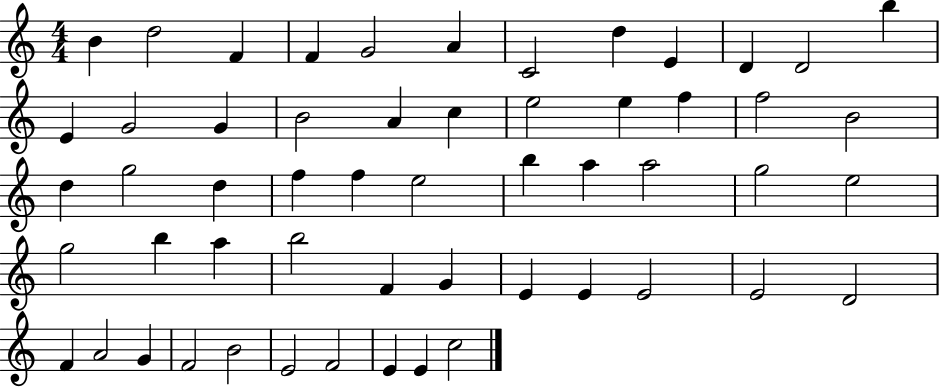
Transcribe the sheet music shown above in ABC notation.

X:1
T:
M:4/4
L:1/8
K:C
B2 d4 F2 | F2 G4 A2 | C4 d2 E2 | D2 D4 b2 |
E2 G4 G2 | B4 A2 c2 | e4 e2 f2 | f4 B4 |
d2 g4 d2 | f2 f2 e4 | b2 a2 a4 | g4 e4 |
g4 b2 a2 | b4 F2 G2 | E2 E2 E4 | E4 D4 |
F2 A4 G2 | F4 B4 | E4 F4 | E2 E2 c4 |]